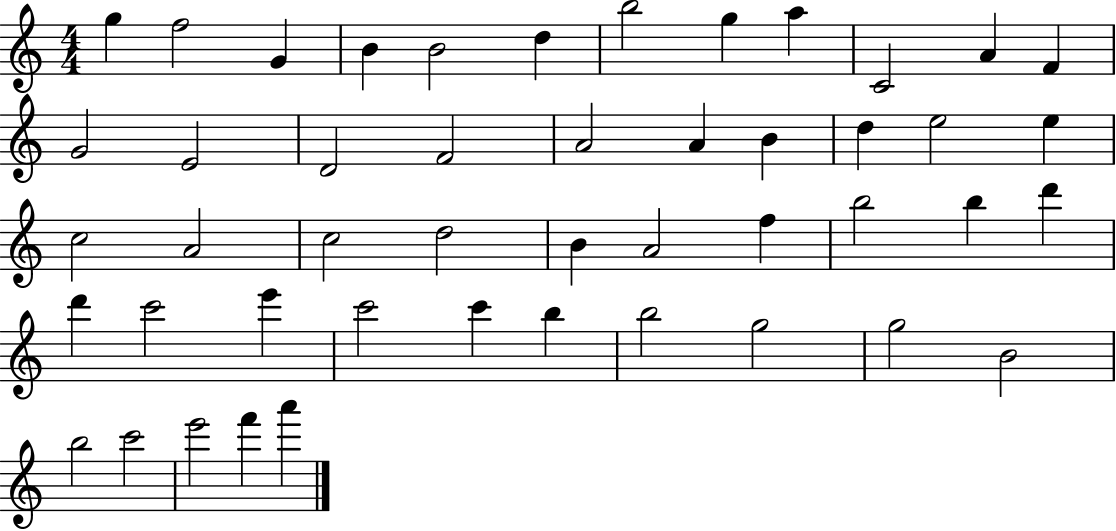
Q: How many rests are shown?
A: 0